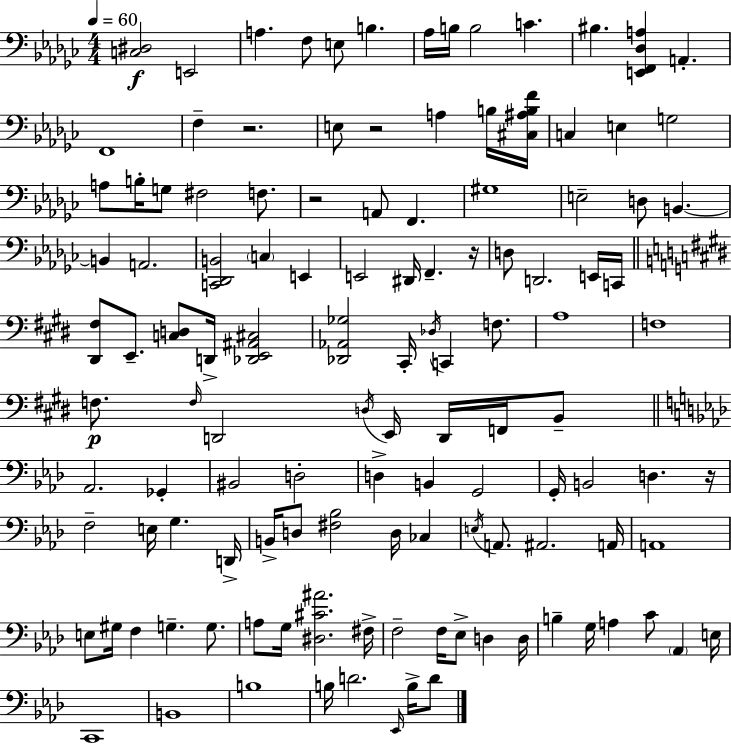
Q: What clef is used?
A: bass